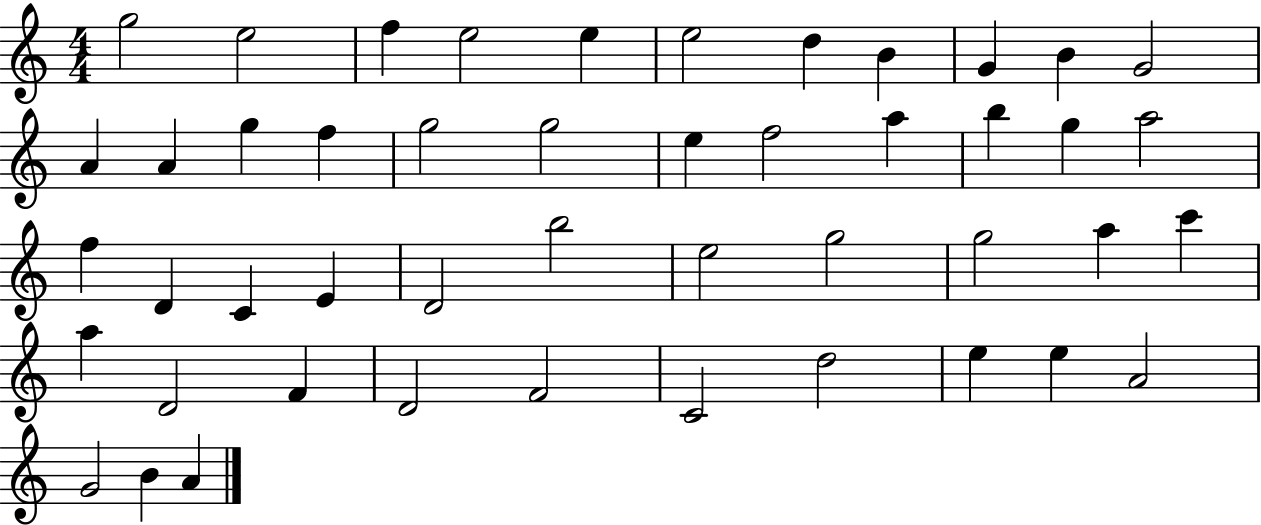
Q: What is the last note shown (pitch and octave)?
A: A4